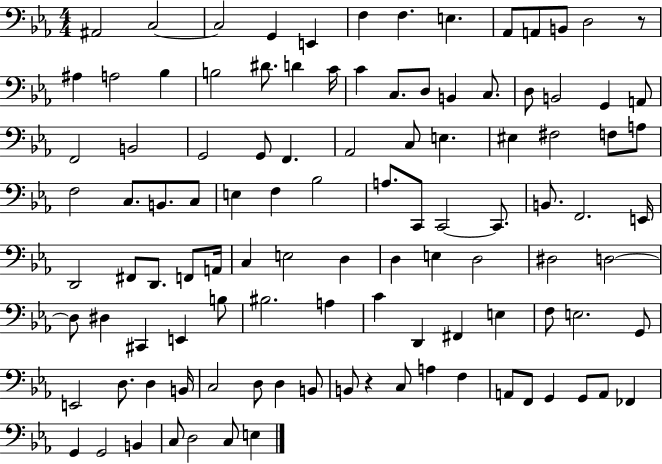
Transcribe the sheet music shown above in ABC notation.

X:1
T:
M:4/4
L:1/8
K:Eb clef=bass
^A,,4 C,4- | C,4 G,,2 =E,,2 | F,2 F,3 =E,3 | A,, =A,, =B,, D,4 z |
^A,2 =A,4 B,2 | =B,4 ^D3/2 =D2 C/2 | C2 C,3/2 D, =B,,2 C,3/2 | D, =B,,4 G,,2 =A,, |
F,,4 =B,,4 | G,,4 G,, F,,3 | A,,4 C, =E,3 | ^E,2 ^F,4 =F, =A, |
F,4 C,3/2 =B,,3/2 C, | =E,2 F,2 B,4 | =A,3/2 C,, C,,4- C,,3/2 | =B,,3/2 F,,6 =E,,/2 |
D,,4 ^F,, D,,3/2 =F,, =A,,/2 | C,2 =E,4 D,2 | D,2 =E,2 D,4 | ^D,4 =D,4- |
D, ^D,2 ^C,,2 =E,,2 =B, | ^B,6 =A,2 | C2 D,,2 ^F,,2 =E,2 | F, =E,6 G,, |
=E,,4 D,3/2 D,2 =B,,/2 | C,4 D, D,2 =B,, | =B,, z2 C, =A,2 F,2 | =A,, F,, G,,2 G,, =A,, _F,,2 |
G,,2 G,,4 =B,,2 | C, D,4 C, =E,2 |]